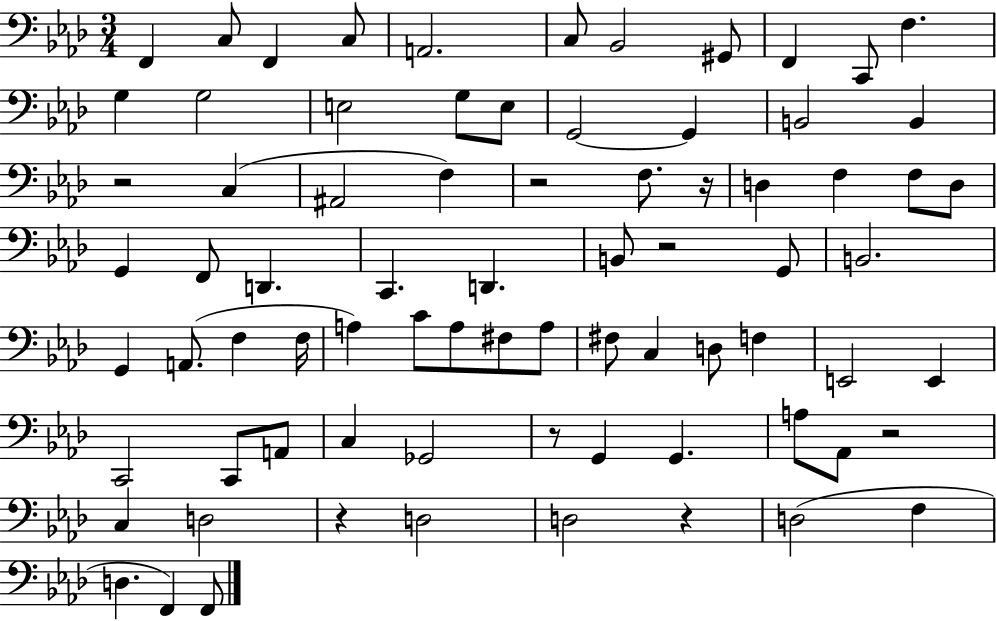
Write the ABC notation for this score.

X:1
T:
M:3/4
L:1/8
K:Ab clef=bass
F,,2 C, F,,2 C, | =A,,6 | C, B,,4 ^G,, | F,,2 C,, F,3 |
G,2 G,4 | =E,4 G, =E, | G,,4- G,,2 | =B,,4 =B,,2 |
z4 (C,2 | ^A,,4 F,2) | z4 F,3/2 z/2 | =D,2 F,2 F, =D, |
G,,2 F,, =D,,3 | C,,3 =D,,3 | =B,, z4 G,, | =B,,6 |
G,,2 (=A,,3/2 F,2 F,/2 | =A,2) C =A, ^F, =A, | ^F, C,2 =D, =F,2 | =E,,4 =E,,2 |
C,,4 C,, =A,, | C,2 _G,,4 | z G,,2 G,,3 | =A, _A,, z4 |
C,2 =D,4 | z2 =D,4 | =D,4 z2 | (=D,4 F,2 |
=D,3 F,,2) F,, |]